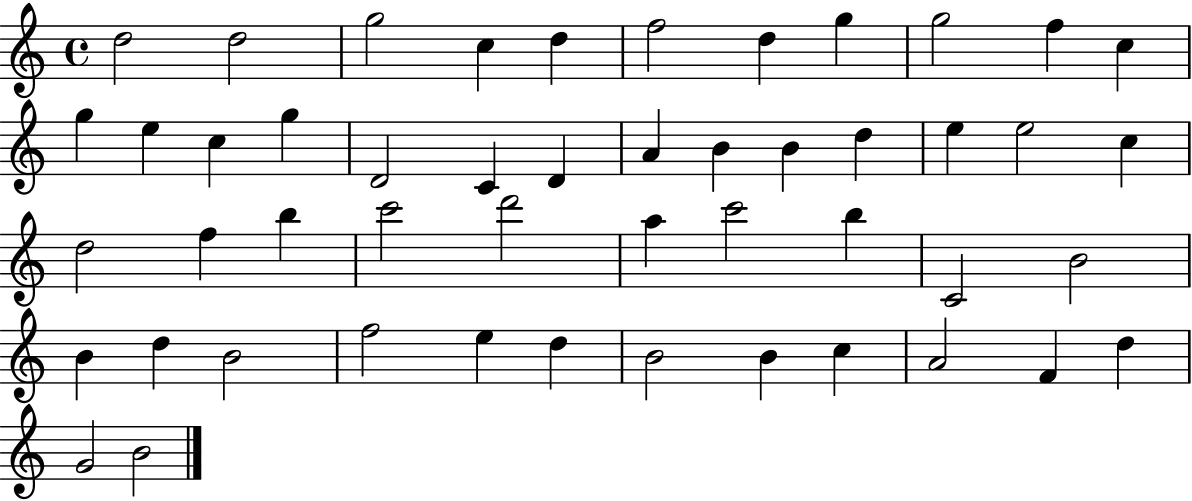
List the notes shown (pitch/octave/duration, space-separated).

D5/h D5/h G5/h C5/q D5/q F5/h D5/q G5/q G5/h F5/q C5/q G5/q E5/q C5/q G5/q D4/h C4/q D4/q A4/q B4/q B4/q D5/q E5/q E5/h C5/q D5/h F5/q B5/q C6/h D6/h A5/q C6/h B5/q C4/h B4/h B4/q D5/q B4/h F5/h E5/q D5/q B4/h B4/q C5/q A4/h F4/q D5/q G4/h B4/h